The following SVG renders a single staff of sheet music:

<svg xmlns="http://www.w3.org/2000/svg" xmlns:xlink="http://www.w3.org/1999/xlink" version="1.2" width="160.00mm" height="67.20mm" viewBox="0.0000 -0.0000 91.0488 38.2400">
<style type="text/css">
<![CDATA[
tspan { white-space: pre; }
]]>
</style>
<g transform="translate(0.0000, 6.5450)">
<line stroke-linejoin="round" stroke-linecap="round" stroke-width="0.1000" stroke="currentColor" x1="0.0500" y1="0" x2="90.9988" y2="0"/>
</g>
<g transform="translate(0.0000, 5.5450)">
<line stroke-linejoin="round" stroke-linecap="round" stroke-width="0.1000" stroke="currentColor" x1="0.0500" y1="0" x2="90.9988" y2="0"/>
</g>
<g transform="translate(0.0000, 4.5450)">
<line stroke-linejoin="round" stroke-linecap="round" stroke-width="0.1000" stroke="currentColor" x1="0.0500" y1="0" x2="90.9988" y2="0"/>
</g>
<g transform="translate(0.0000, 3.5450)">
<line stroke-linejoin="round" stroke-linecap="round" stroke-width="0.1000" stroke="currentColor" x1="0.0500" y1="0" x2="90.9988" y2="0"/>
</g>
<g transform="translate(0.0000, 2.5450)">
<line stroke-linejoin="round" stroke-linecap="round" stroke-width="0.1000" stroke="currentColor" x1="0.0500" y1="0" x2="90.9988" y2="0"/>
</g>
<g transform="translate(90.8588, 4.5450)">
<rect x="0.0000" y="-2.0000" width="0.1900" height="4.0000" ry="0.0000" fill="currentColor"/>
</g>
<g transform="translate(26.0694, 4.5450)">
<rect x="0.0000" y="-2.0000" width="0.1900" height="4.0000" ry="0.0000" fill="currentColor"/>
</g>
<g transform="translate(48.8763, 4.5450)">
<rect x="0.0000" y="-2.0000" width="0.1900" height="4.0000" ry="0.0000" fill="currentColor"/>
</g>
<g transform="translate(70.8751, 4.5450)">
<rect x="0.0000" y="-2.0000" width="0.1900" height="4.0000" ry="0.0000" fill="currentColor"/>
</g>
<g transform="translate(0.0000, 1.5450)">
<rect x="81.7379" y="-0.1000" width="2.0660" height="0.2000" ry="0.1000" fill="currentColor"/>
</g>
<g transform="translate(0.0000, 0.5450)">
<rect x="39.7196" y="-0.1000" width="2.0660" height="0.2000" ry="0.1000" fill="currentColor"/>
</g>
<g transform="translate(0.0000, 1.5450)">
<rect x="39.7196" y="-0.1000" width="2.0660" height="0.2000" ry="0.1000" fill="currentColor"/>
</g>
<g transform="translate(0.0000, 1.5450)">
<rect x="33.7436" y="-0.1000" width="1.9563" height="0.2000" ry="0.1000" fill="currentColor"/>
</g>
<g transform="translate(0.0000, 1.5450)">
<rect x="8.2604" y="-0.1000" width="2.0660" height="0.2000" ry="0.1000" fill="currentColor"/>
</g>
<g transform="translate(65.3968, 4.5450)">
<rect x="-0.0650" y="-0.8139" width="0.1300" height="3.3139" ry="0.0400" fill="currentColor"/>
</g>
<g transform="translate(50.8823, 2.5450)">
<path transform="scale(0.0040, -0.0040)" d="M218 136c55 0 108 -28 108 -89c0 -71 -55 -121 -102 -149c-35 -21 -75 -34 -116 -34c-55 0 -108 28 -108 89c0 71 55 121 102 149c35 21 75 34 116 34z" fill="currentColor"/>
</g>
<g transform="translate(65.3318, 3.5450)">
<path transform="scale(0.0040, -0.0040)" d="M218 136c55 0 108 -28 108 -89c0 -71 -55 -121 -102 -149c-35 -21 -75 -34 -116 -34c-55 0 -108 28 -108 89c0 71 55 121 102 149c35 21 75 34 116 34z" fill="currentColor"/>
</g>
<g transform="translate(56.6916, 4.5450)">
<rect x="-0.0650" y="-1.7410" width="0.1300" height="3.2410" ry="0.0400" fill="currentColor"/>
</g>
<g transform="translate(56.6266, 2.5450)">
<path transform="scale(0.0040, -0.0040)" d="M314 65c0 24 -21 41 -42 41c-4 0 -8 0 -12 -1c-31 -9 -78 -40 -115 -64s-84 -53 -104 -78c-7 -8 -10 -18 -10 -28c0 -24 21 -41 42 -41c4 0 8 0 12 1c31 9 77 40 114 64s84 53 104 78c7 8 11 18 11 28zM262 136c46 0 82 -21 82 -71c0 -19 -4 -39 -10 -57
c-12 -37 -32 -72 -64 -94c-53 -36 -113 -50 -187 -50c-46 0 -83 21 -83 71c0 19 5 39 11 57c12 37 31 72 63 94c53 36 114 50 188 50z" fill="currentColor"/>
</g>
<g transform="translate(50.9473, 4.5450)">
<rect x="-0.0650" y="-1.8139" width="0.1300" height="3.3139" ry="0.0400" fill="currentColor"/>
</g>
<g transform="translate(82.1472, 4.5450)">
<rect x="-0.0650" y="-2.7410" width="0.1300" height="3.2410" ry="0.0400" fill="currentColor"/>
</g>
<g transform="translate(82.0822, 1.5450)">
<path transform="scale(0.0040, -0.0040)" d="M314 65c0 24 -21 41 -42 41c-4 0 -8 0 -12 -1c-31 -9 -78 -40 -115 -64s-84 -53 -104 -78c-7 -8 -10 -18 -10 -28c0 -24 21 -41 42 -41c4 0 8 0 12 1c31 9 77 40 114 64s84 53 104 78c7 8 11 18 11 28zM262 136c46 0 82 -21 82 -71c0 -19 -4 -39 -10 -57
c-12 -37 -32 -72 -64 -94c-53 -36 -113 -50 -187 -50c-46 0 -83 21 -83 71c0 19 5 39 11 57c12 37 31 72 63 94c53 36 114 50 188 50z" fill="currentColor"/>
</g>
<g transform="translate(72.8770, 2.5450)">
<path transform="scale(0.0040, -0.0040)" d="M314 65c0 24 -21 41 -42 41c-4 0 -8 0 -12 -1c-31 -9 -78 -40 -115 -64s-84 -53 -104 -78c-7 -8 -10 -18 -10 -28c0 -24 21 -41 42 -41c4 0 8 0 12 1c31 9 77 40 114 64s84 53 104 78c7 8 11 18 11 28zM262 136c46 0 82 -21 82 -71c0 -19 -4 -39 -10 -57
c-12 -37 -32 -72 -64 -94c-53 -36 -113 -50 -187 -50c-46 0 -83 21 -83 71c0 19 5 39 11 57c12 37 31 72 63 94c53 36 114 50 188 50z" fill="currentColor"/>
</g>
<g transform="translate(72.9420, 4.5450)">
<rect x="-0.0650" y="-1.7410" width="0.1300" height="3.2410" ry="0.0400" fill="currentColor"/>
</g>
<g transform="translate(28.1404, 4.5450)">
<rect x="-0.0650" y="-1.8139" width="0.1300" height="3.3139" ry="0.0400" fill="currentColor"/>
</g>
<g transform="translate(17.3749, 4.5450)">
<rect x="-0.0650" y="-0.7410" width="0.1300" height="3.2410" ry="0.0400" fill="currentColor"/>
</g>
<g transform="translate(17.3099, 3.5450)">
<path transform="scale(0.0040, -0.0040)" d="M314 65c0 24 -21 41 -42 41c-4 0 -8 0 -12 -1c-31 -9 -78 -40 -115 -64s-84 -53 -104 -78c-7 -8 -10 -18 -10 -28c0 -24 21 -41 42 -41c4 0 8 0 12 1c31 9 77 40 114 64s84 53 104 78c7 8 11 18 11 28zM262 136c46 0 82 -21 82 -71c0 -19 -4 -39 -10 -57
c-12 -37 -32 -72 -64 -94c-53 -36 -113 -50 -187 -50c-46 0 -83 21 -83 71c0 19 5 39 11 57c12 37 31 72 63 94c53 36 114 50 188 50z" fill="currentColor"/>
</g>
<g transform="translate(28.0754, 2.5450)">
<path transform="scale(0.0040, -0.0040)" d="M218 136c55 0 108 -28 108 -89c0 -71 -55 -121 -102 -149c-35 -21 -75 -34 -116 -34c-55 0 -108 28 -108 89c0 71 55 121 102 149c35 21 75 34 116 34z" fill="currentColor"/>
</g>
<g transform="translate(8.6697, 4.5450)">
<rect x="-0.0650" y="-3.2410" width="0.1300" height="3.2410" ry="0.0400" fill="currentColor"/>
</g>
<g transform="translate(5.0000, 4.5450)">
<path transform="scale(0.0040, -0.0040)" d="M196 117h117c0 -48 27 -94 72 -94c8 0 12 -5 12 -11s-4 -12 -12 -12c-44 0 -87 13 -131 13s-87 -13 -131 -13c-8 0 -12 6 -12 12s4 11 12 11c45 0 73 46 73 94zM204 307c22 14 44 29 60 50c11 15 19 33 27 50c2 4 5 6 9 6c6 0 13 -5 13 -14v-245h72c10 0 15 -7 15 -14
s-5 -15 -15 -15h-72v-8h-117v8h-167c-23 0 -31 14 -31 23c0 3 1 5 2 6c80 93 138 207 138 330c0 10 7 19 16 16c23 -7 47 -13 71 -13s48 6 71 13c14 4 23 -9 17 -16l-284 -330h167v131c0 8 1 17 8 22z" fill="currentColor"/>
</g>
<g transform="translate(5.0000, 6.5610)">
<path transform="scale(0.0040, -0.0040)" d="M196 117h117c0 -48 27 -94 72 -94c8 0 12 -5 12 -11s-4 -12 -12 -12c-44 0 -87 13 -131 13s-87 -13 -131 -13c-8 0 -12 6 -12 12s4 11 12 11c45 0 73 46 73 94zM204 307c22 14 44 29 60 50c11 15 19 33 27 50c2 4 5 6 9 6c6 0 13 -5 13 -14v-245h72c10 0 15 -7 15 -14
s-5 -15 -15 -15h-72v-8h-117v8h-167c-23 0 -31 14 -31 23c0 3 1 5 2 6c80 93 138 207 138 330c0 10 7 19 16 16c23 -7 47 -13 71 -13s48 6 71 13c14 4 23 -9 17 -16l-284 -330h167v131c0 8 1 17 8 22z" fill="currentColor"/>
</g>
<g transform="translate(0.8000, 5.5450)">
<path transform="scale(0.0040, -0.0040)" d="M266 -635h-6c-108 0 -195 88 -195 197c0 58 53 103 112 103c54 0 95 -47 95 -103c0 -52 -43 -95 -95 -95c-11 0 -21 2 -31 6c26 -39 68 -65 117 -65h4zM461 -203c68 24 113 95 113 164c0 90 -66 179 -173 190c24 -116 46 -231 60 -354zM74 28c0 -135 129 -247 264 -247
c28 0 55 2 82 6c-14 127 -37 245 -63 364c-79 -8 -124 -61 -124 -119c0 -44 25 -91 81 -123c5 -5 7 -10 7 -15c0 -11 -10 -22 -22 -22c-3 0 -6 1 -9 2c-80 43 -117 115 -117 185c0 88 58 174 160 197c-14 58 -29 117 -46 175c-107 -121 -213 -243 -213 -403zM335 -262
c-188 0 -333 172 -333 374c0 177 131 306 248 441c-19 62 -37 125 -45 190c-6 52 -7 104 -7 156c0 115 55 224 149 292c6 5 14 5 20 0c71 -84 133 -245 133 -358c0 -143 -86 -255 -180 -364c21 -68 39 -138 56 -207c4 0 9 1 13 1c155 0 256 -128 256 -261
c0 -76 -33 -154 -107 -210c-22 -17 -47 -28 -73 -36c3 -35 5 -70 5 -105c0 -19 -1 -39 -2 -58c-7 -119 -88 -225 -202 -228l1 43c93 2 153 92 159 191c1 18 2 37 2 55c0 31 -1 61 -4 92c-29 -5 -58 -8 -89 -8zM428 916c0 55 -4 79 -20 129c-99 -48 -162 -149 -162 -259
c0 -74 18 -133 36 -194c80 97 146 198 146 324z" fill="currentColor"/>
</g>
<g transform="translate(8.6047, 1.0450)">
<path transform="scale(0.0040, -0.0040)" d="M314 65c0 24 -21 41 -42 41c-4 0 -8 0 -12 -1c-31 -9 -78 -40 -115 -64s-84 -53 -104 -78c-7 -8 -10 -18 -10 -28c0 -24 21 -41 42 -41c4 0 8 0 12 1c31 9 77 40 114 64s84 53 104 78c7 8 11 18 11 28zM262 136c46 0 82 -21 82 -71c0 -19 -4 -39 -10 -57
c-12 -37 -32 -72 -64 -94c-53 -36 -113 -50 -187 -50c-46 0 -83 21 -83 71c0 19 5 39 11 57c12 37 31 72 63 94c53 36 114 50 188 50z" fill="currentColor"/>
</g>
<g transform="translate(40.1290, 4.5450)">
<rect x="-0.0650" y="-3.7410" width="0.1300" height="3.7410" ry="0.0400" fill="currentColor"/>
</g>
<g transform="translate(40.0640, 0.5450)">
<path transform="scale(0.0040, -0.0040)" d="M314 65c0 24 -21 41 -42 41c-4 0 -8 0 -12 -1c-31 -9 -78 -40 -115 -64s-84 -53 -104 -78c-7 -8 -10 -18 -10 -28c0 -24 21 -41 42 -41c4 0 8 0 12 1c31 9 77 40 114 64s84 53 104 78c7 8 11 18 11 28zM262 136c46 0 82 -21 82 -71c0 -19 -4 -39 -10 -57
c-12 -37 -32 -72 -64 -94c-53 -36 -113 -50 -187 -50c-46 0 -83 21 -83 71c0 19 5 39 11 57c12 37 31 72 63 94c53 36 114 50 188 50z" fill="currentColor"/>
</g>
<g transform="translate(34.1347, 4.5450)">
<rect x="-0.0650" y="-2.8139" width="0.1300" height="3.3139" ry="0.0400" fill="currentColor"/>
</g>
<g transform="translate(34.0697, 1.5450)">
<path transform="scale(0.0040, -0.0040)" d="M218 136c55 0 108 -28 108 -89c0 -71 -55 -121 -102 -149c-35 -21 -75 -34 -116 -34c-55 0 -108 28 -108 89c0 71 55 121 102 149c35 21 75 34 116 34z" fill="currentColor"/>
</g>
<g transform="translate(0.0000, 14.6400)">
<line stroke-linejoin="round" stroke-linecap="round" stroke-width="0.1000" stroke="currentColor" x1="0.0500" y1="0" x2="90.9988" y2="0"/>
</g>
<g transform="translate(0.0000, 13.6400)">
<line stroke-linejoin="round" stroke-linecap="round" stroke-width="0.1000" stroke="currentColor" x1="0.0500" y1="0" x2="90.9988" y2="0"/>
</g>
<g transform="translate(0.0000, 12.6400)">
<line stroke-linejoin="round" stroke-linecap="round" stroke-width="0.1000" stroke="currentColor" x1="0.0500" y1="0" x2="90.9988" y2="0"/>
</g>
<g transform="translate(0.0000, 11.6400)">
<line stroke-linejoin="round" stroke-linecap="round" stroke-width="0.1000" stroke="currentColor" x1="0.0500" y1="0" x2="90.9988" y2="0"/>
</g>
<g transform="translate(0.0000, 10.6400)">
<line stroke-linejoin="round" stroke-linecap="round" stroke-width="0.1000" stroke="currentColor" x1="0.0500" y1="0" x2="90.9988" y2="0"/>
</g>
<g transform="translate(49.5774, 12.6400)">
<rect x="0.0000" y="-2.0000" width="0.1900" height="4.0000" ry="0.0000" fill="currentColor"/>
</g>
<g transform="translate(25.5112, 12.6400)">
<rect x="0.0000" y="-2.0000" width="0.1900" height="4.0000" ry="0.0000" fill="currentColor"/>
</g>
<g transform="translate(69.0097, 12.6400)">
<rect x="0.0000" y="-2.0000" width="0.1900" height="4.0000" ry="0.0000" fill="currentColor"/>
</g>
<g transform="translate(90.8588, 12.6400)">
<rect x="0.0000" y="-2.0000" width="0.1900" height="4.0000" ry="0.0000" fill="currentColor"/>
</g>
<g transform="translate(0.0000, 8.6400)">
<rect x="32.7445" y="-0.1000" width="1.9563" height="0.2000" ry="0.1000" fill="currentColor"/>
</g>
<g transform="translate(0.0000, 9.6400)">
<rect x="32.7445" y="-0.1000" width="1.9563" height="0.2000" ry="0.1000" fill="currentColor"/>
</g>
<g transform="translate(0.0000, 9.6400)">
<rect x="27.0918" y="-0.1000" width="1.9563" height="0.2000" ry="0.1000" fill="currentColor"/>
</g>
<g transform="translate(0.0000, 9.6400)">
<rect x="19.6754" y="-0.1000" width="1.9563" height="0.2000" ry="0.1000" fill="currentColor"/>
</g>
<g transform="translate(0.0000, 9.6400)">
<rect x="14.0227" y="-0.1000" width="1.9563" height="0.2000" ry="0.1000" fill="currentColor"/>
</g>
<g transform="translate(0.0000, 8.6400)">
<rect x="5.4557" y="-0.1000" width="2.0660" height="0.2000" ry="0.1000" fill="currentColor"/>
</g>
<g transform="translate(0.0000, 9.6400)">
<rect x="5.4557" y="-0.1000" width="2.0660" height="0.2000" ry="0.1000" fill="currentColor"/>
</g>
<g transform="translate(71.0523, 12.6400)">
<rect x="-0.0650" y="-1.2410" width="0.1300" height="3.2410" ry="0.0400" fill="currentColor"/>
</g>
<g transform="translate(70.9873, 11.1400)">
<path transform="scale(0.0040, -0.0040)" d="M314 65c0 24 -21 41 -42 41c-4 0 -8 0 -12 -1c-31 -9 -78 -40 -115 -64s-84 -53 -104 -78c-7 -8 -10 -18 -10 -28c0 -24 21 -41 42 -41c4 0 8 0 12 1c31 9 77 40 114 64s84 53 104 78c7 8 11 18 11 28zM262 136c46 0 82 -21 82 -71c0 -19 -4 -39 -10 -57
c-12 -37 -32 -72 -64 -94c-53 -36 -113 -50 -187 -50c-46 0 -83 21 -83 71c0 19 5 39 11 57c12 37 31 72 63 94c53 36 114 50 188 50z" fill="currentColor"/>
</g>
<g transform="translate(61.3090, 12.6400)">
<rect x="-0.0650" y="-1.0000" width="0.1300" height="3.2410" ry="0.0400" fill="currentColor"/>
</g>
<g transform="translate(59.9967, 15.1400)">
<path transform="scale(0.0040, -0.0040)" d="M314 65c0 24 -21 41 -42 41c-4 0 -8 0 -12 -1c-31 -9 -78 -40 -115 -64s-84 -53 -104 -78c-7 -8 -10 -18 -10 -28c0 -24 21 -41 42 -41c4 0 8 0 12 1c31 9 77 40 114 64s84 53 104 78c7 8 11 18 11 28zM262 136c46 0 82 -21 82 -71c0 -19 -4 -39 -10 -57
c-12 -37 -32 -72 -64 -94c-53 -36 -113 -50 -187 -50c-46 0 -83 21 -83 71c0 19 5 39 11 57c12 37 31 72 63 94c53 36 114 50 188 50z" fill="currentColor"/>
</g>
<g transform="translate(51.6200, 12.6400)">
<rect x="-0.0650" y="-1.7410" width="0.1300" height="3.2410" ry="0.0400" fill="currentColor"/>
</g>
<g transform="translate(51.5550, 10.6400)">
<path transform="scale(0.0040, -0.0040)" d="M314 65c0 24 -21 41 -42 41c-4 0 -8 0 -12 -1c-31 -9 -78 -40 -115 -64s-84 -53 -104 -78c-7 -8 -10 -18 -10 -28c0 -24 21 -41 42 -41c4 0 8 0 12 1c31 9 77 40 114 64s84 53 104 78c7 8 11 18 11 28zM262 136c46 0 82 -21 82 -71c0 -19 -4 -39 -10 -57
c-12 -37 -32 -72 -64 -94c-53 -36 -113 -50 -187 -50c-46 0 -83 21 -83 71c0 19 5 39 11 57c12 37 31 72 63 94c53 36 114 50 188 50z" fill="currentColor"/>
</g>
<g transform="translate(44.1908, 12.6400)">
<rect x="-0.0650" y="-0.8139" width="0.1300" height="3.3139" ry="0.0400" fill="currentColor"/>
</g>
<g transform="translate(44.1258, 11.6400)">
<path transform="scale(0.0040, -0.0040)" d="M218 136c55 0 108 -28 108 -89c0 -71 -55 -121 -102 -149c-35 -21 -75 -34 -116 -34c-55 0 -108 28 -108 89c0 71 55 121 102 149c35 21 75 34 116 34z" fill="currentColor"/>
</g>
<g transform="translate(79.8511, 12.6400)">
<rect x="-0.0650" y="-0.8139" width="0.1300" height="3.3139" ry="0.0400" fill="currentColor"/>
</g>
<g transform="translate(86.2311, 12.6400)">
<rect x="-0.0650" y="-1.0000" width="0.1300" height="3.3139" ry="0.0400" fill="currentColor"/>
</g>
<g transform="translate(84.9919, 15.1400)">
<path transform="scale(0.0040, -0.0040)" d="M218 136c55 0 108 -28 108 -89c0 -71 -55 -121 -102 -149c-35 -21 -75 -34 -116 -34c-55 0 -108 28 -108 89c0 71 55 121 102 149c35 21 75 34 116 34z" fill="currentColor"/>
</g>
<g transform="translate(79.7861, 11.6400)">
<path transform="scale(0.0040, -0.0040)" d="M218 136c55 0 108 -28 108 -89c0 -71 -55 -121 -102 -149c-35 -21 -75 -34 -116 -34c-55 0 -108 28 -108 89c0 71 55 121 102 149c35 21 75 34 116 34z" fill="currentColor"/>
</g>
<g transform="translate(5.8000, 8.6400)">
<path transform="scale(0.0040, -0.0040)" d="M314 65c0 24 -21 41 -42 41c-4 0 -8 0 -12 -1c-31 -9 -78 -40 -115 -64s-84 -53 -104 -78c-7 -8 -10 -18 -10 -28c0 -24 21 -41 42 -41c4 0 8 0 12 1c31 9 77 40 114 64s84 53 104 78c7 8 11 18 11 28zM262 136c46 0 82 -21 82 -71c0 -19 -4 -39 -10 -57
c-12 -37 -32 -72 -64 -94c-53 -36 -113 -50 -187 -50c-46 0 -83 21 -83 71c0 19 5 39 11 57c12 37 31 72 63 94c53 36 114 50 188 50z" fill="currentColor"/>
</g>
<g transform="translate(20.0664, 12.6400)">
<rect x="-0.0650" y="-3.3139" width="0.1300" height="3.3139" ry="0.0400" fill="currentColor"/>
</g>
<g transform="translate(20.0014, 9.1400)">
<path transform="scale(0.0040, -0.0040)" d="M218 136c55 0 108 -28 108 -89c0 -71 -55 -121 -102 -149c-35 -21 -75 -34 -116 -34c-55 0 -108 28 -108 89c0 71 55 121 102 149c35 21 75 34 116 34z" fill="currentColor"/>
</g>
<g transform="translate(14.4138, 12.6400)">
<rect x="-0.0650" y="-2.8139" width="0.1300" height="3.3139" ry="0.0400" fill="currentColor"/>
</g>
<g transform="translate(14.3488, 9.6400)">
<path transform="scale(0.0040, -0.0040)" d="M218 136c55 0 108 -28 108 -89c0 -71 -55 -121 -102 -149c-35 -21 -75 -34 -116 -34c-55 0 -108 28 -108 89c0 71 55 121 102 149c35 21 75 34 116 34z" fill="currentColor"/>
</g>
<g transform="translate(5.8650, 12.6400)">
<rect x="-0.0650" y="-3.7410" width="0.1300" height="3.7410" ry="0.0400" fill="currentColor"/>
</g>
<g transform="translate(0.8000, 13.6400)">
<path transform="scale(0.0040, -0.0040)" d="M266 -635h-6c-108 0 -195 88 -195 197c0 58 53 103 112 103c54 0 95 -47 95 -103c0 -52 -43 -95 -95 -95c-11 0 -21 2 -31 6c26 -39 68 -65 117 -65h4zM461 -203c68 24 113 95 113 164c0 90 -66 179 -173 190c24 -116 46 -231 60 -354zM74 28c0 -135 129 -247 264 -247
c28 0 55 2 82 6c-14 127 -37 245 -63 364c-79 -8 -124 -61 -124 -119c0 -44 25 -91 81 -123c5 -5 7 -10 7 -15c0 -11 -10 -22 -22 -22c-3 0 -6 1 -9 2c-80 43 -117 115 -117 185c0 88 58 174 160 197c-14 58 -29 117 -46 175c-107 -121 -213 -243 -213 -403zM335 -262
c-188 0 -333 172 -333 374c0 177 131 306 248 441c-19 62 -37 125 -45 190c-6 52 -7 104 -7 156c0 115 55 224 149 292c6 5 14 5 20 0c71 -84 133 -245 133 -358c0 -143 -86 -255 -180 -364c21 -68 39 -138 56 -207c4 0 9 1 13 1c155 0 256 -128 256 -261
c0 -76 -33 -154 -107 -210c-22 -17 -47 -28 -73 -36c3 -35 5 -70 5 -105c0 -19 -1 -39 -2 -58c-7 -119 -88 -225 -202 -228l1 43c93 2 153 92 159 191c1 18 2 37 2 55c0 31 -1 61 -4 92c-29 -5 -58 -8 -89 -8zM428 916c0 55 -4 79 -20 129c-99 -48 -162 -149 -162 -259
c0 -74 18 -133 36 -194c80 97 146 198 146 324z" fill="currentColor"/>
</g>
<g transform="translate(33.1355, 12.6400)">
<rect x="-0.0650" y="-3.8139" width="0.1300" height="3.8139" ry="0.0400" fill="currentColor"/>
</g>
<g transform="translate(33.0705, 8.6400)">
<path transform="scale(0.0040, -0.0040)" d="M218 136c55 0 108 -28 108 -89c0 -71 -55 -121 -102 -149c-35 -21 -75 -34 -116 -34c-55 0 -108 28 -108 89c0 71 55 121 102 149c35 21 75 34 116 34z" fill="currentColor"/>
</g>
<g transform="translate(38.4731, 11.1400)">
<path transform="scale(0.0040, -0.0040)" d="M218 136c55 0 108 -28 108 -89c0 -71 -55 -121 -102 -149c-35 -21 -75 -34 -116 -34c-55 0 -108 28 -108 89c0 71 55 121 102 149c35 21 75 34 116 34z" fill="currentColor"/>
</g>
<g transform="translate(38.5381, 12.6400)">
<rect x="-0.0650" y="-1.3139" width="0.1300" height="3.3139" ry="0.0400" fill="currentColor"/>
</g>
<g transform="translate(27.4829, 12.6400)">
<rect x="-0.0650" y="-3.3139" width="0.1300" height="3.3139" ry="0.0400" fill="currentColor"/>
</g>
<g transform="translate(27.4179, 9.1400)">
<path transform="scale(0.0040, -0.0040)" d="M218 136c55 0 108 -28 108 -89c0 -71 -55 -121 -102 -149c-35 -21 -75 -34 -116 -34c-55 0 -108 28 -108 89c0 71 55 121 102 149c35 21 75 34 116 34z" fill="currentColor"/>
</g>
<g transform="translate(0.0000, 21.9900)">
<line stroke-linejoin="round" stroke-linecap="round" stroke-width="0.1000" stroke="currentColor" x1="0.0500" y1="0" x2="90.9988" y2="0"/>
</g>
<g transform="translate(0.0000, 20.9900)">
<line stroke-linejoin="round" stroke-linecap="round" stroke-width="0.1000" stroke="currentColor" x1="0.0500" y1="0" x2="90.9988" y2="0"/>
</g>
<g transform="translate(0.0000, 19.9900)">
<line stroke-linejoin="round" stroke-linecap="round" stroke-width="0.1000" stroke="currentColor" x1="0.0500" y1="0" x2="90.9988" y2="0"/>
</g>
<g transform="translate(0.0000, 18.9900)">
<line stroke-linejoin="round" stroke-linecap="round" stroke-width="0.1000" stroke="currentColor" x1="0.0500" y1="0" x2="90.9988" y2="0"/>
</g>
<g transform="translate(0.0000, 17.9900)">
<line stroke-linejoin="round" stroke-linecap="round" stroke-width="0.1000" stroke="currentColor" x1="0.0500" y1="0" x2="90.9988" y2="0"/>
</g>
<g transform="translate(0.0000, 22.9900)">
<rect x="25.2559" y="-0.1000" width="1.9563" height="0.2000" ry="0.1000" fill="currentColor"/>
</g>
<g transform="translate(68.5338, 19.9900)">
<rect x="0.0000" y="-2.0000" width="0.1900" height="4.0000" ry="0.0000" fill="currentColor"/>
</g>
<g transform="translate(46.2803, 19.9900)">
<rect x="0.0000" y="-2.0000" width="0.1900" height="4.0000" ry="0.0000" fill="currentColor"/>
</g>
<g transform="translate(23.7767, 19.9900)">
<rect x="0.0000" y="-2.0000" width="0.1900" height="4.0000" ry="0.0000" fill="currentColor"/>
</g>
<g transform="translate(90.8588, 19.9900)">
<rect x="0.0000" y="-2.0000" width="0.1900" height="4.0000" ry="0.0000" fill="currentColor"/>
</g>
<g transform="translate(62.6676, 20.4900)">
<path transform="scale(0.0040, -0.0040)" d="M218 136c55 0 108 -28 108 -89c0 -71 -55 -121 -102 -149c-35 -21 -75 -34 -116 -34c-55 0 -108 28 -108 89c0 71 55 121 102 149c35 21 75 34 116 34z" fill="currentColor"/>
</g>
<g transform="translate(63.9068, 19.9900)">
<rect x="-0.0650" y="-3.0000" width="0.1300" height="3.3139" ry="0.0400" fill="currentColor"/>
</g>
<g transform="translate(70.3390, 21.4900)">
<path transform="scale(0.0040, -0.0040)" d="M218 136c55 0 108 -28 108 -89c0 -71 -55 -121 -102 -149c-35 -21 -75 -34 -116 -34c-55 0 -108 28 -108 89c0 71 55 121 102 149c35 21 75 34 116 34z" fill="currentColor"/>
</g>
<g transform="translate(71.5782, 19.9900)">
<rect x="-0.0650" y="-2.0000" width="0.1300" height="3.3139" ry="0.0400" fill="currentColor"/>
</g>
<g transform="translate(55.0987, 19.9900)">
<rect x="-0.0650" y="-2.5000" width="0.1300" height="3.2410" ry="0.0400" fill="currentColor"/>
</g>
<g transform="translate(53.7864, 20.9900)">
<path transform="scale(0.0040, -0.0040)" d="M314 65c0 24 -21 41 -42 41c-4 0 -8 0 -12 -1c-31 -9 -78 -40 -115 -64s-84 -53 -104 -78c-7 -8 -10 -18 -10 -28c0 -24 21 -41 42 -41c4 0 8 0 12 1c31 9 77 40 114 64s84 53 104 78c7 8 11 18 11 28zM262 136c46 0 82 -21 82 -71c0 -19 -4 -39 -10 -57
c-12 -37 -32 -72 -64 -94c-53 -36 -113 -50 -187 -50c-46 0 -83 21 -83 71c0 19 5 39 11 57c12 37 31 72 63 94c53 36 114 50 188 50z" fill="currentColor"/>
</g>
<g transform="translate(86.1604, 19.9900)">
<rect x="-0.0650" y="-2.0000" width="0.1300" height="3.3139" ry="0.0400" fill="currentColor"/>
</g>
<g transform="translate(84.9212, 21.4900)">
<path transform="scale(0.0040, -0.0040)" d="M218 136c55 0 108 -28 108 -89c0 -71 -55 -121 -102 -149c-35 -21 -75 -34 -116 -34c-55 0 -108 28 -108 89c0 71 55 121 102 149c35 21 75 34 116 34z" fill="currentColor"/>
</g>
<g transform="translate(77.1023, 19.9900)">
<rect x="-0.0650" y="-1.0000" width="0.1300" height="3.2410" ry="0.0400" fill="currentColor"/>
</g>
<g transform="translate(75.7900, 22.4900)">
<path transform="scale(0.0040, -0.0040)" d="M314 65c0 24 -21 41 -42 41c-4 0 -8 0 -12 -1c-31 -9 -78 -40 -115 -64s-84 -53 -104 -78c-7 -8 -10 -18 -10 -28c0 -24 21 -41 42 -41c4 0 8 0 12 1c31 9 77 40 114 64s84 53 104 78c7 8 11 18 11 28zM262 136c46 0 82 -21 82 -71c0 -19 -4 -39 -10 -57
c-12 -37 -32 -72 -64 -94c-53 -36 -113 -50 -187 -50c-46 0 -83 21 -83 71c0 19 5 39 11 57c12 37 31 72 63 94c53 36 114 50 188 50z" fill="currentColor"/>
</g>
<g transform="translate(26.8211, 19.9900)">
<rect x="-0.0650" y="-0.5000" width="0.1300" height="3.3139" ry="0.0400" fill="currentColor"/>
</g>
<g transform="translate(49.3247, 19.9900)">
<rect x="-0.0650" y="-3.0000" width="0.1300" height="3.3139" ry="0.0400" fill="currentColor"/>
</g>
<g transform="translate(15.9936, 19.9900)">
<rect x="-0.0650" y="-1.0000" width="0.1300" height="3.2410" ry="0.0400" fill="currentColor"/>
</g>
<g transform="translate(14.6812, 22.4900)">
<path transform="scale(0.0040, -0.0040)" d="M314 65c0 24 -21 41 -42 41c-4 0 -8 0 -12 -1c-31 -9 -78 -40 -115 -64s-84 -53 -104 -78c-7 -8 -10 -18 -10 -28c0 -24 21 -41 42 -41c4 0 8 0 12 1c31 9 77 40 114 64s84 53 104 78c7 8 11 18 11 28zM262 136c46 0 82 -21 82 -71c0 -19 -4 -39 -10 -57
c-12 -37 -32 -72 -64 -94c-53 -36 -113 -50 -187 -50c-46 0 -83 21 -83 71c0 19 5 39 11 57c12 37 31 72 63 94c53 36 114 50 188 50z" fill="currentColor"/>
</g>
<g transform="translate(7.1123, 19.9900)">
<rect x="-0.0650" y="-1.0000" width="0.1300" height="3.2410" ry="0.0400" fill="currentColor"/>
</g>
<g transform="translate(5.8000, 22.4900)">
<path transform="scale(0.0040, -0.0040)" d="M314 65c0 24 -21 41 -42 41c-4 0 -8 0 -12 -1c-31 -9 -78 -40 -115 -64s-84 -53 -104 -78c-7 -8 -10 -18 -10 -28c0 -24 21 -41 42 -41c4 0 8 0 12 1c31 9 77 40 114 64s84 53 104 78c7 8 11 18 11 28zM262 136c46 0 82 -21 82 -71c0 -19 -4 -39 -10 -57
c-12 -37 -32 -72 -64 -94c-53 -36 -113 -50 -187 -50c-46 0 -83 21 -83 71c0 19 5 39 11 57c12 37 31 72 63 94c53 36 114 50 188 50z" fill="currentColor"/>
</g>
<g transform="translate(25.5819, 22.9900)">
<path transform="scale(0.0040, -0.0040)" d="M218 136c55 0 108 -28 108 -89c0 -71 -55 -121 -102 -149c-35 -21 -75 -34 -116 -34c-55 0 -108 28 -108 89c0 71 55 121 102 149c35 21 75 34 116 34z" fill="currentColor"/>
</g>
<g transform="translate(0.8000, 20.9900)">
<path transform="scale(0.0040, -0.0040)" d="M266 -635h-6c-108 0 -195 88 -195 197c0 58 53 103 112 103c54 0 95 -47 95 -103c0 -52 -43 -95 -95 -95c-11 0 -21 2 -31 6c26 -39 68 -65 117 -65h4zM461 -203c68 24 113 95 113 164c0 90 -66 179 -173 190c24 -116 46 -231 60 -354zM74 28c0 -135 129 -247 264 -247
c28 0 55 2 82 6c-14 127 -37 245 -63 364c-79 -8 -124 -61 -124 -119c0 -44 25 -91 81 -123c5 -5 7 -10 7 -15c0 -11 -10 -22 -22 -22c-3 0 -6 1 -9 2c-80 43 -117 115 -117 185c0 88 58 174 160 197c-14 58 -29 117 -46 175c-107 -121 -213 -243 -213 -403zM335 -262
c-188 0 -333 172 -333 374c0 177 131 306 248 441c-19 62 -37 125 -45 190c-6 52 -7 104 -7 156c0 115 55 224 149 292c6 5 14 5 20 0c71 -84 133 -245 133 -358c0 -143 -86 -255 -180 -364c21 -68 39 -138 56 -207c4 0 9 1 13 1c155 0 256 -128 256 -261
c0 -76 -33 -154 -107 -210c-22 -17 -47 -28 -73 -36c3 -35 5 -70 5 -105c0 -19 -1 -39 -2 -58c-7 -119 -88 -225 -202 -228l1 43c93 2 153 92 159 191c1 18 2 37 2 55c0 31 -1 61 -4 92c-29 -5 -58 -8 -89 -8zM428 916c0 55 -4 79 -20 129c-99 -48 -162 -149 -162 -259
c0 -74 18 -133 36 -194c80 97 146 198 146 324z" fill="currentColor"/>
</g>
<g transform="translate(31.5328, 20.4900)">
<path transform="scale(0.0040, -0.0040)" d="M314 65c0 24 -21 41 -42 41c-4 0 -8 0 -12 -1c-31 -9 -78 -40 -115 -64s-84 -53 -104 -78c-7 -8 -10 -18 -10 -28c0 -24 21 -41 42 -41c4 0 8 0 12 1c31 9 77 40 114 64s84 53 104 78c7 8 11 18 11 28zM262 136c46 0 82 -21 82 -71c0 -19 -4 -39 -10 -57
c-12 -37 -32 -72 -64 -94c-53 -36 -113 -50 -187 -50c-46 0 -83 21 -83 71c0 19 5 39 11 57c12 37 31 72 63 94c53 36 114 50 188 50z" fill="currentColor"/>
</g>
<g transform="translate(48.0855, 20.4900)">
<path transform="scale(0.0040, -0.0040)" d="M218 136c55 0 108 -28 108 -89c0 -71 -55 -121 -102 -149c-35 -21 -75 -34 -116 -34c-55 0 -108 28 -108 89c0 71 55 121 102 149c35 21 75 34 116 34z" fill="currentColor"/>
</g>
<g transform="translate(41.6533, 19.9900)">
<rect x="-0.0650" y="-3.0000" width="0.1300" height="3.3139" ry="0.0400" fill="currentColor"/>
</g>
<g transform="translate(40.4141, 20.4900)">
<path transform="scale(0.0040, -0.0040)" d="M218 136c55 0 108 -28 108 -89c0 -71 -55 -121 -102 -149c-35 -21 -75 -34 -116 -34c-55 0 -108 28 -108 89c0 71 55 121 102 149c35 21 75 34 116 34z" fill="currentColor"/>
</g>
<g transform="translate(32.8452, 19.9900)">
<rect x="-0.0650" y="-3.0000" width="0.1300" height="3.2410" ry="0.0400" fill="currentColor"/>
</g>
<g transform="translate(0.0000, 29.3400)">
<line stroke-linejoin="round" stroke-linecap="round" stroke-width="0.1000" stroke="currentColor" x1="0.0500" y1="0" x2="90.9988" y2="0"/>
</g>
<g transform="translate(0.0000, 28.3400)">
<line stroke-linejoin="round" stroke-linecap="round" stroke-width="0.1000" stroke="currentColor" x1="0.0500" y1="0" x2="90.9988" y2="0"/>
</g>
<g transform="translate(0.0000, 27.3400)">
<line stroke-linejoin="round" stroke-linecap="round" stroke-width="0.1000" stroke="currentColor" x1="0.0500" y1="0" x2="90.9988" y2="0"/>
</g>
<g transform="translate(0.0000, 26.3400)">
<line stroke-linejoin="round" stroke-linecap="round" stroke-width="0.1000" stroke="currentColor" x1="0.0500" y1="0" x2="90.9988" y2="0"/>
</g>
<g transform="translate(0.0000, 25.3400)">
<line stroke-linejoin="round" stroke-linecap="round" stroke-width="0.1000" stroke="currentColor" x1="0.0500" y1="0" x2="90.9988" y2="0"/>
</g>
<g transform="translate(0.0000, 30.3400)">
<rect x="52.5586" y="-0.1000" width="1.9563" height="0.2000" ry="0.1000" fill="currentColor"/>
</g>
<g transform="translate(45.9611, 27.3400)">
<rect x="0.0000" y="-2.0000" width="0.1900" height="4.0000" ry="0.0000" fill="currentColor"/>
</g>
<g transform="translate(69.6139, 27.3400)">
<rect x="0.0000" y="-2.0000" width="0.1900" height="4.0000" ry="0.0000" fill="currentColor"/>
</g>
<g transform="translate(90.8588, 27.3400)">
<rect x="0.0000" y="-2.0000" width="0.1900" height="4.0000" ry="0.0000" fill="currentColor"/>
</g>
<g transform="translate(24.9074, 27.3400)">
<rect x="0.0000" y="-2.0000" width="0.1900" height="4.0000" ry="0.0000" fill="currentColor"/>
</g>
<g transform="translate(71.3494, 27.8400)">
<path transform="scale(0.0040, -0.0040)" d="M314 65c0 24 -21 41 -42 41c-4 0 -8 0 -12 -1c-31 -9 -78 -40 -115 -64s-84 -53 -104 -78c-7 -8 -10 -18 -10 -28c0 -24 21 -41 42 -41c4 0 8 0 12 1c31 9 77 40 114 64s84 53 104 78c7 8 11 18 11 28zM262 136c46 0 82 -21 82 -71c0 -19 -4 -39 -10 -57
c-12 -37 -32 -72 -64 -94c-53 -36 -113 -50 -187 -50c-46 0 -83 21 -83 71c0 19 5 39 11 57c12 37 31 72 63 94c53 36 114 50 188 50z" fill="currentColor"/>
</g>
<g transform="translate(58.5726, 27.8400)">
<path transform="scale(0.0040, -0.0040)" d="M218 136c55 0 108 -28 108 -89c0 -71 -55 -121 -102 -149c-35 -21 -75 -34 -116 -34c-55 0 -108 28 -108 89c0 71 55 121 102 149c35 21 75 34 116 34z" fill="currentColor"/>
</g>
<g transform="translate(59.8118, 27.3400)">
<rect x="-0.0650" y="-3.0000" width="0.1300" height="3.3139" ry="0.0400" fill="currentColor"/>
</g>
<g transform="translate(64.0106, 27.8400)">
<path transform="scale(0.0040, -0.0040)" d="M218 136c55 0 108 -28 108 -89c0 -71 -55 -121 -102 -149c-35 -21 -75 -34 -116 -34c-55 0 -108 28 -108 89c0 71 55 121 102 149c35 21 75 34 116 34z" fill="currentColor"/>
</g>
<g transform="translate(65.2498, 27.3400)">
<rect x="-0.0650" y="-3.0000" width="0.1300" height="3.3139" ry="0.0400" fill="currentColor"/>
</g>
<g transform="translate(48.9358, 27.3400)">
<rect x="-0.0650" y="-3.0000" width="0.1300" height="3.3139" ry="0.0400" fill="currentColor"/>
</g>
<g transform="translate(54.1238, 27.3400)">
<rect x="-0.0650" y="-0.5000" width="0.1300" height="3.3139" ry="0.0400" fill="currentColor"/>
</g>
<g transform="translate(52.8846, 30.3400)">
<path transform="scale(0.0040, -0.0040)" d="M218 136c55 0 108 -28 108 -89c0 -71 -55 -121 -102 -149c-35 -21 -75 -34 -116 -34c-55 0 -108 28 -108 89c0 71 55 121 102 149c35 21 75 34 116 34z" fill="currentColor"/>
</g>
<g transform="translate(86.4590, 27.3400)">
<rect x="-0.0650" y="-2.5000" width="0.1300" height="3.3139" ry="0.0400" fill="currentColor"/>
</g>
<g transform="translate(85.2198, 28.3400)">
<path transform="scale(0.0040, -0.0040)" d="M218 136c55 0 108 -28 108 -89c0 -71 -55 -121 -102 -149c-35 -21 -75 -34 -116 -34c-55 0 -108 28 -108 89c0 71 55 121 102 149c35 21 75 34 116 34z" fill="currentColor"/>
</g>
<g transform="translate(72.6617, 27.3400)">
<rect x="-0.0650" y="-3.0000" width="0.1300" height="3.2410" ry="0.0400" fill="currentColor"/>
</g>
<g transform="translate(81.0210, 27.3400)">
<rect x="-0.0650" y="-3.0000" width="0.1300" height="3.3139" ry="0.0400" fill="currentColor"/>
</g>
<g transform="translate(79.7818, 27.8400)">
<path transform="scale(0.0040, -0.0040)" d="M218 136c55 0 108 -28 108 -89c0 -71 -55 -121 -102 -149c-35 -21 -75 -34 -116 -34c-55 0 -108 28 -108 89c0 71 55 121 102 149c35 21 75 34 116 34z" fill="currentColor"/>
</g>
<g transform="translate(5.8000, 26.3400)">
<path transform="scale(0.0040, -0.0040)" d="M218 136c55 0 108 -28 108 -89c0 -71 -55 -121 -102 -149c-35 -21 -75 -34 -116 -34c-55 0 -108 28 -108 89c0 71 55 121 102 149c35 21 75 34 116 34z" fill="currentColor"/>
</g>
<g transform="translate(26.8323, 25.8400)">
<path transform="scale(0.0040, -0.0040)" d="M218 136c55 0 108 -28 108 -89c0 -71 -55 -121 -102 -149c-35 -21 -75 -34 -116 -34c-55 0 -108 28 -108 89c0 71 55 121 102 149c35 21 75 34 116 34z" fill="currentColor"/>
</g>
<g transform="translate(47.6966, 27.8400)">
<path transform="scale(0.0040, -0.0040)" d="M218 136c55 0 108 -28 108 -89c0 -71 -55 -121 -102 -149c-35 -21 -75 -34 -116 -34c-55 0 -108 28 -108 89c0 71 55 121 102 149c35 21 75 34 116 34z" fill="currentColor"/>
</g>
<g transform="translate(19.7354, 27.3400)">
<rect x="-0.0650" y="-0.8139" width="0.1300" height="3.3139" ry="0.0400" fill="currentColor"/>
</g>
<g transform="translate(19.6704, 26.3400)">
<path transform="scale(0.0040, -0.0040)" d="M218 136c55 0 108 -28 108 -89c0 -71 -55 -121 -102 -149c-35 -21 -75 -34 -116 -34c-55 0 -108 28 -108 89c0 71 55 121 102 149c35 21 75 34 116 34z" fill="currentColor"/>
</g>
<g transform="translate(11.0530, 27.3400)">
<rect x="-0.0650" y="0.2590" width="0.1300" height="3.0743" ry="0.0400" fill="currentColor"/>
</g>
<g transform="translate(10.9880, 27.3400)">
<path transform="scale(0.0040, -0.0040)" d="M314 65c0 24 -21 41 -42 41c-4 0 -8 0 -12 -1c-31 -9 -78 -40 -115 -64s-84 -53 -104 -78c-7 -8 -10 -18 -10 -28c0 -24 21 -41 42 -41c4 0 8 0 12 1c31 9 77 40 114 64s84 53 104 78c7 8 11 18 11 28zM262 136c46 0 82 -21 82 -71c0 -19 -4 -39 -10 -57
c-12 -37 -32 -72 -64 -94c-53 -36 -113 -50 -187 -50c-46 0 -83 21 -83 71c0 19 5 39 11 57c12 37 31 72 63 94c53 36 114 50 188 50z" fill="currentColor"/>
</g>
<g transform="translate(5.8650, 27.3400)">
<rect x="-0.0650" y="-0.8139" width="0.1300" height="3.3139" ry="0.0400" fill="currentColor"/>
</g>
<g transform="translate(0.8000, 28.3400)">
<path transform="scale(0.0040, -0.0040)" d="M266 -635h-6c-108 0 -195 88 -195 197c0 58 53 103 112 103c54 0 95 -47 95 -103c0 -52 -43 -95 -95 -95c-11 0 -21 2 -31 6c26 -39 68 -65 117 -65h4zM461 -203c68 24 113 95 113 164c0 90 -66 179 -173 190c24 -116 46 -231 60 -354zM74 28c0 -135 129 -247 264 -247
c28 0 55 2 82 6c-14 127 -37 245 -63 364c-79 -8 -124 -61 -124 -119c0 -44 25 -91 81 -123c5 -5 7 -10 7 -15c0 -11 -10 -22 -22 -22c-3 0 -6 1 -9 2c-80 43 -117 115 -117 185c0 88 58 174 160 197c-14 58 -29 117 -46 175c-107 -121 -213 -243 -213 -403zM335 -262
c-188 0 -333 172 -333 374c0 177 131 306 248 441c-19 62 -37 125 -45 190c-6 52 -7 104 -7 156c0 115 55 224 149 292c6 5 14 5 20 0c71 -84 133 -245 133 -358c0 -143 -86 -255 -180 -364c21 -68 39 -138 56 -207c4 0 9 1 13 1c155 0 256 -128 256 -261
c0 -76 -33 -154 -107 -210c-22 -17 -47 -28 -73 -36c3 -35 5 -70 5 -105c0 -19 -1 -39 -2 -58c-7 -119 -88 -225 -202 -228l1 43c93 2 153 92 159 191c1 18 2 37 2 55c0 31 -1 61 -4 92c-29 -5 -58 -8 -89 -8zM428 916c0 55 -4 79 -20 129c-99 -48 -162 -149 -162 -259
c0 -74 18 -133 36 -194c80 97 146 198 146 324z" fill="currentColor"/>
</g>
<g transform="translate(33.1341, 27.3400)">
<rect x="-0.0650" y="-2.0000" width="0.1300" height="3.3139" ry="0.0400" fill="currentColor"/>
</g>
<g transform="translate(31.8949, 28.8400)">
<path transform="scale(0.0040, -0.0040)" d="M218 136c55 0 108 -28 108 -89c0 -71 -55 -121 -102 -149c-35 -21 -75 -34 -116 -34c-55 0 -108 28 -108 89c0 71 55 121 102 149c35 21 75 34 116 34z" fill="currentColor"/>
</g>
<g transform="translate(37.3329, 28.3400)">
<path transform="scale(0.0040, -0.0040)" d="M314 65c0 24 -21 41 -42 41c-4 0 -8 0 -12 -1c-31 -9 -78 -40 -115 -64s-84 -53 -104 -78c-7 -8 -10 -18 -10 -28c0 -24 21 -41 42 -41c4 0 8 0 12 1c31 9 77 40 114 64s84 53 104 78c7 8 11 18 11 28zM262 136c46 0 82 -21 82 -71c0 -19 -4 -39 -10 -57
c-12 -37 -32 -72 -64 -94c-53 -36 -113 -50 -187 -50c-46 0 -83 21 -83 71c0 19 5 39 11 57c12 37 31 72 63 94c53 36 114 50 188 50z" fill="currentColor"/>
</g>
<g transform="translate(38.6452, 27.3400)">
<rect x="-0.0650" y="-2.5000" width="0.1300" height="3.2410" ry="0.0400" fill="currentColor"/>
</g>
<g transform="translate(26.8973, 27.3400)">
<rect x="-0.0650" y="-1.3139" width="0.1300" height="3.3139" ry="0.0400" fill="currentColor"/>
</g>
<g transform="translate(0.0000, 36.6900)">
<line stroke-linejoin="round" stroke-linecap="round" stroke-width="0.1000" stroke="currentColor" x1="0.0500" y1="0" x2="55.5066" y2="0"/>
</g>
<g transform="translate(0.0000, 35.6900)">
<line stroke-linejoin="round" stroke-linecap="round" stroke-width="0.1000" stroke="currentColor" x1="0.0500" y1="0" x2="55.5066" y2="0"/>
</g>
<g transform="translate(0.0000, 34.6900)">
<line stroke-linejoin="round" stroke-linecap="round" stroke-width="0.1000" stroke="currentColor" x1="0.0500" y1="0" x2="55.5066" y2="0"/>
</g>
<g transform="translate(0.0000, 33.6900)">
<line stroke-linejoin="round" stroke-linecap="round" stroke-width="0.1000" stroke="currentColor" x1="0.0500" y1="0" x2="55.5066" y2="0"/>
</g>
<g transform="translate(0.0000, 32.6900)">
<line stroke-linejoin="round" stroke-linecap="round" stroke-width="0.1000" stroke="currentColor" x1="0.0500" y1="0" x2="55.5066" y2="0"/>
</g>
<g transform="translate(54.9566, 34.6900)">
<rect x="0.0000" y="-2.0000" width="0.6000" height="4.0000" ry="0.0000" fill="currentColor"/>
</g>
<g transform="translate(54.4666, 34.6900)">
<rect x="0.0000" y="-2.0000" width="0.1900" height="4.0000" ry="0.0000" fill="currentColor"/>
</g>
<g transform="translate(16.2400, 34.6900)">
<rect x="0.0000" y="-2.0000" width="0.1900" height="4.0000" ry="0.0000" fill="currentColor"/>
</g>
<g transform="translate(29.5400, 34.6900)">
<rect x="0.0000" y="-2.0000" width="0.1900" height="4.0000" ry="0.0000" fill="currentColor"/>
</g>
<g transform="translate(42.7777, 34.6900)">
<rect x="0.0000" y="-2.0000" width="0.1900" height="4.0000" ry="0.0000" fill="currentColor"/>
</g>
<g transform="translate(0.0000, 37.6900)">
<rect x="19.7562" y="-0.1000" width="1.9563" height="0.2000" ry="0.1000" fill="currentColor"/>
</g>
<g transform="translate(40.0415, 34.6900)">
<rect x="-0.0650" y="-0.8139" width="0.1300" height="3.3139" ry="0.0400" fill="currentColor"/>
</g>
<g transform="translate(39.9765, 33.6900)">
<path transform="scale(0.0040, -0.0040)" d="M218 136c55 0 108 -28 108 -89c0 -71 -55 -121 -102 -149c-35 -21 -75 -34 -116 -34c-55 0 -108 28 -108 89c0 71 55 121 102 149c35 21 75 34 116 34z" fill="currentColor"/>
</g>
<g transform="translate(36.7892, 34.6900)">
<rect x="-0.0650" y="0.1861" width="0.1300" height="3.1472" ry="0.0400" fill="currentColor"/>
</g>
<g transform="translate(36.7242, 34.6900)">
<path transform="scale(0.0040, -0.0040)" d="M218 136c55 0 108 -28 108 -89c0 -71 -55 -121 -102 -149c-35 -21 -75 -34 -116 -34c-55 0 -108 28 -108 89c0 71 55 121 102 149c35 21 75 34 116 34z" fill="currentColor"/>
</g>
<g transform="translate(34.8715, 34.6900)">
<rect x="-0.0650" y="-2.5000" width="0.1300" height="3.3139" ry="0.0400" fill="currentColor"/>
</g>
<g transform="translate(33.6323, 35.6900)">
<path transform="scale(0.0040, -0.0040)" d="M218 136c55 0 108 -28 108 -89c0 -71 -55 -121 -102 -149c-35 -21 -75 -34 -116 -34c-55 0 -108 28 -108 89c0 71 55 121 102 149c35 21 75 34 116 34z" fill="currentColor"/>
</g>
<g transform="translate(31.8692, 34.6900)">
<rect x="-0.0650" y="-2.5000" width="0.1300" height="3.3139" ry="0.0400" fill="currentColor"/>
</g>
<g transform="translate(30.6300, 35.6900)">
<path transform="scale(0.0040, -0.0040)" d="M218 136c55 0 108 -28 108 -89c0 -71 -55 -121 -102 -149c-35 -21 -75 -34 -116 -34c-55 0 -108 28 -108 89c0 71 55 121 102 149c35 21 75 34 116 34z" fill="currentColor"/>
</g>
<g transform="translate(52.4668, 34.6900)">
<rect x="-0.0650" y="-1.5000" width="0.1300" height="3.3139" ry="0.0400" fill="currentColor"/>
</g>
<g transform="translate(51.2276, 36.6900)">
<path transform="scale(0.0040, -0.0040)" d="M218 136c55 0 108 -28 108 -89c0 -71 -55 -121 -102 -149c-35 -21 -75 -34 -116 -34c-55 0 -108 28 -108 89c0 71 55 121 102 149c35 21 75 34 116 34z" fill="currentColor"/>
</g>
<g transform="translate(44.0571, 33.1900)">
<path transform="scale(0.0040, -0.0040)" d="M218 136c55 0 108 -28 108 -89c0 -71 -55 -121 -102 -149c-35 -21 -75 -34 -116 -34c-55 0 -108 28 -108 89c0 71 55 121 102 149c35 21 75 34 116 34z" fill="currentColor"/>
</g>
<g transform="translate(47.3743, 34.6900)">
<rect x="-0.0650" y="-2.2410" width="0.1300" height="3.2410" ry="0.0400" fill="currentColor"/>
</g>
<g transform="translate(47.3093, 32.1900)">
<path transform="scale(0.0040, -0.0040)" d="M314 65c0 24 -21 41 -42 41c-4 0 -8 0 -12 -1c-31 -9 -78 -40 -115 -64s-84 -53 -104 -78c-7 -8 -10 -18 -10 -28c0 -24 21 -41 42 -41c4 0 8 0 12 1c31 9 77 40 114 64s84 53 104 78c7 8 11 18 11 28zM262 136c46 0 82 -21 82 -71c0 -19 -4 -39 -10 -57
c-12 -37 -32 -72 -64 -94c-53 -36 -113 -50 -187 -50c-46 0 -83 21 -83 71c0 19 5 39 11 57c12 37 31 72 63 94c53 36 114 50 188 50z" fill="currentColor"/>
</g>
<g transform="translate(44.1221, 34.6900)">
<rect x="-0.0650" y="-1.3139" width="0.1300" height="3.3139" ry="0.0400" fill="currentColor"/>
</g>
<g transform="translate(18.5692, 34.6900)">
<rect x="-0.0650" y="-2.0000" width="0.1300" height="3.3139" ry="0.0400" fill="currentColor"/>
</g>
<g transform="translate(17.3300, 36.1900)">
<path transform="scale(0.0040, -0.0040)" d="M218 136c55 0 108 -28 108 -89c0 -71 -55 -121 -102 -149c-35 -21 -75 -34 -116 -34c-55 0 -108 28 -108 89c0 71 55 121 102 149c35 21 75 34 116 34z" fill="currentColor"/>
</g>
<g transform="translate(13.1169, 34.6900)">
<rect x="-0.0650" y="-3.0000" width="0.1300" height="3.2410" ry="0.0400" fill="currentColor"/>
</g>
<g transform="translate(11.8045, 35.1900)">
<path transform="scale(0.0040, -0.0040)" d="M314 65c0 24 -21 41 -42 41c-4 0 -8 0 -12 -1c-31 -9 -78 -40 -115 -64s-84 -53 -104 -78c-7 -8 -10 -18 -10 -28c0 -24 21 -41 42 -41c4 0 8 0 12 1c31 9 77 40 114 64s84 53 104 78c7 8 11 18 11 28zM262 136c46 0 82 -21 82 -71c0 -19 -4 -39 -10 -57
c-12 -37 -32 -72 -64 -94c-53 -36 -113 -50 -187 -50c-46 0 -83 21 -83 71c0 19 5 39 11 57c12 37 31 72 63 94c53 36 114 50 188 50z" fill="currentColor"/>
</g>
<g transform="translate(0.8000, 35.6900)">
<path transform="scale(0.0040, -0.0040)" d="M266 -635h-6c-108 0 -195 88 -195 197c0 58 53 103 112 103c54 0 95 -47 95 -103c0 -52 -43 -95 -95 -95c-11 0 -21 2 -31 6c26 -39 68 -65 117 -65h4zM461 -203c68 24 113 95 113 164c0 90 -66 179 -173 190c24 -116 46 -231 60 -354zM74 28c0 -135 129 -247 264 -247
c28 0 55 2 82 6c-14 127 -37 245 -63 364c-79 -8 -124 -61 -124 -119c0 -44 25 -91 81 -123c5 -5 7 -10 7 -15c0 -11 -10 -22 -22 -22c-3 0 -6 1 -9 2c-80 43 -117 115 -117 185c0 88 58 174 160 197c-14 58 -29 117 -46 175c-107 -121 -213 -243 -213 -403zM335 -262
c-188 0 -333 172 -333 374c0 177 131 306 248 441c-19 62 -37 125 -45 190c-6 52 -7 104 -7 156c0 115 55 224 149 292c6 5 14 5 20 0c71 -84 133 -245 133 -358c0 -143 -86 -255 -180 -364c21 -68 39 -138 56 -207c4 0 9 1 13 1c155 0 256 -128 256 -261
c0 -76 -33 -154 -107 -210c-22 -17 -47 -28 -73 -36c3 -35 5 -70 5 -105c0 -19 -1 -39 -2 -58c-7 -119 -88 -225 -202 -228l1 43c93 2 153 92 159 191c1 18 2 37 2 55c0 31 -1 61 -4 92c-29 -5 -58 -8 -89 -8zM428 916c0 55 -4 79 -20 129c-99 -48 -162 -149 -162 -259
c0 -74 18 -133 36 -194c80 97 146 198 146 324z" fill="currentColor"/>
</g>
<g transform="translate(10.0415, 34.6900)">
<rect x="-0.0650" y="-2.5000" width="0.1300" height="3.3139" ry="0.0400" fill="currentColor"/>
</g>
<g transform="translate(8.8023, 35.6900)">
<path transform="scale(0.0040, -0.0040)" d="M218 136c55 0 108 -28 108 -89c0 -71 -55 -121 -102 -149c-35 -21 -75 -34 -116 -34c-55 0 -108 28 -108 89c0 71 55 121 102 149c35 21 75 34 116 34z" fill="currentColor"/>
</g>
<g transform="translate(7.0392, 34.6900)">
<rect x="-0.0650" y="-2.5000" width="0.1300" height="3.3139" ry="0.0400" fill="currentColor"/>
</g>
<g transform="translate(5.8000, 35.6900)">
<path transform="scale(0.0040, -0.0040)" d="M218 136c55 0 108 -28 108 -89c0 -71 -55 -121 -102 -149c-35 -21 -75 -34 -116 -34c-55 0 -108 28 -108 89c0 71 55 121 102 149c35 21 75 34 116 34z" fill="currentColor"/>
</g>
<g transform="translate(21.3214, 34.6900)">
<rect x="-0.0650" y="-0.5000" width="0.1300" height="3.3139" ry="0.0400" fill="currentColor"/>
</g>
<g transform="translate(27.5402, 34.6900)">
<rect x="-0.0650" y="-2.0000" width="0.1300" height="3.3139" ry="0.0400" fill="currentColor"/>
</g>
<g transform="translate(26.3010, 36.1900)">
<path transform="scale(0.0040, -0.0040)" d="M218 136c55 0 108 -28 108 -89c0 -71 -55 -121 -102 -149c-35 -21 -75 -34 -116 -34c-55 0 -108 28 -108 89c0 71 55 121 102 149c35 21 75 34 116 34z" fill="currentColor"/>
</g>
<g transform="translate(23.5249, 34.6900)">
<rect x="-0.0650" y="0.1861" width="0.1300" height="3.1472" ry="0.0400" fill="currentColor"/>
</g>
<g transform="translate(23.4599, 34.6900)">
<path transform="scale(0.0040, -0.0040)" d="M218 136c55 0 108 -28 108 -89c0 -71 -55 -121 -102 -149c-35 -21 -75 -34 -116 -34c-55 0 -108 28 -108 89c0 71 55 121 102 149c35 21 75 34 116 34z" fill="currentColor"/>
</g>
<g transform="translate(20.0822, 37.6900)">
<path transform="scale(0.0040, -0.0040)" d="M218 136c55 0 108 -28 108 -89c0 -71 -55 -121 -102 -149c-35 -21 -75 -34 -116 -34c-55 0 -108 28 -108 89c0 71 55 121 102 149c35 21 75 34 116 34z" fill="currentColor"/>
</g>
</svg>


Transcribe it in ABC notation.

X:1
T:
M:4/4
L:1/8
K:C
b4 d4 | f2 a2 c'4 | f2 f4 d2 | f4 a4 |
c'4 a2 b2 | b2 c'2 e2 d2 | f4 D4 | e4 d2 D2 |
D4 D4 | C2 A4 A2 | A2 G4 A2 | F2 D4 F2 |
d2 B4 d2 | e2 F2 G4 | A2 C2 A2 A2 | A4 A2 G2 |
G2 G2 A4 | F2 C2 B2 F2 | G2 G2 B2 d2 | e2 g4 E2 |]